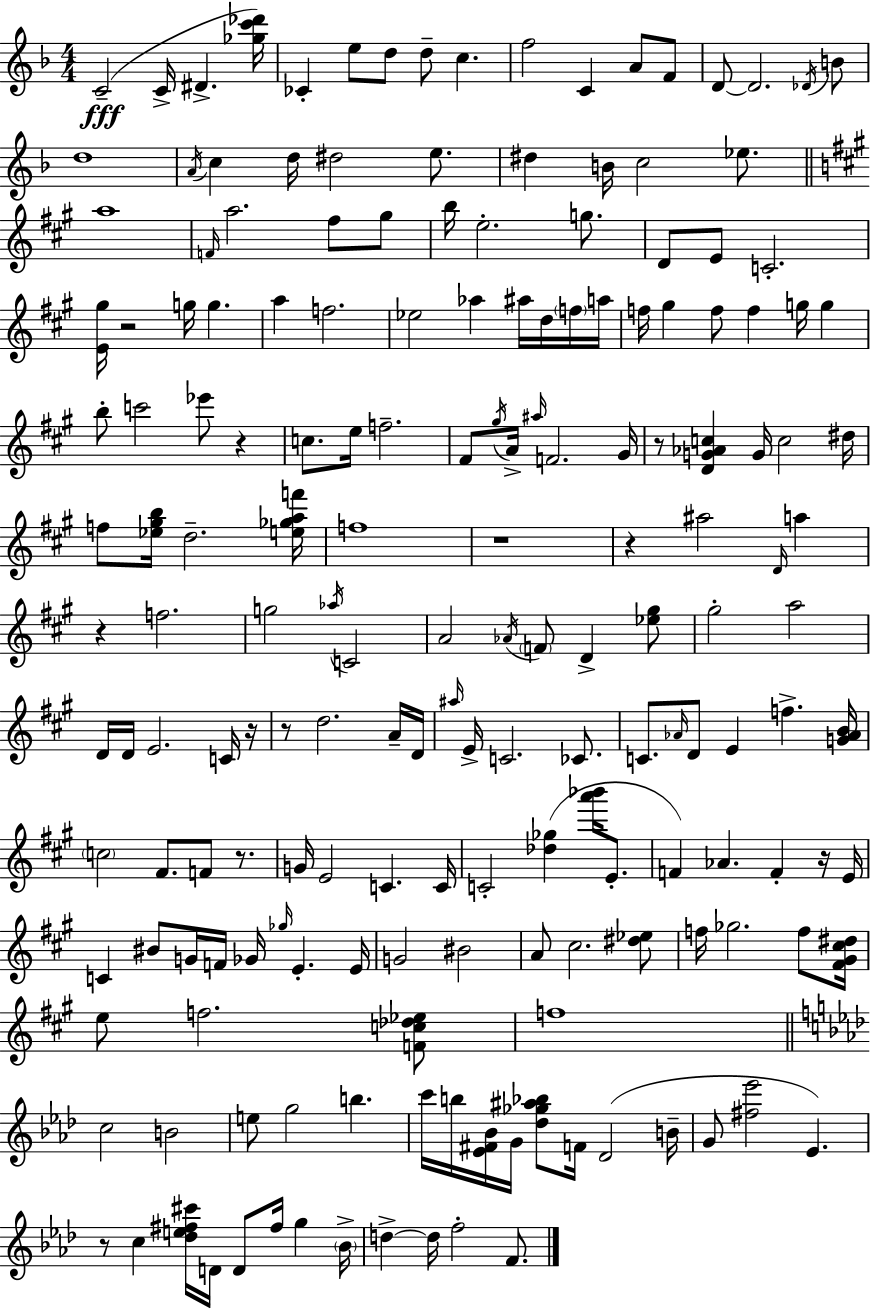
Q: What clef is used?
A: treble